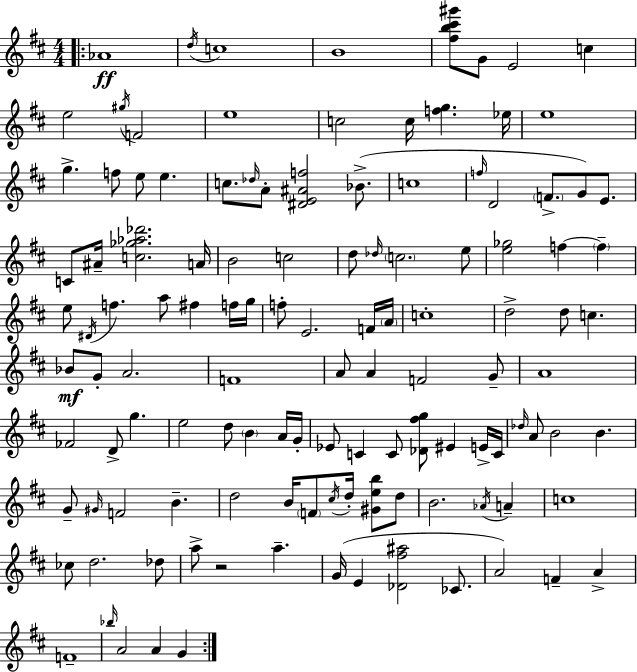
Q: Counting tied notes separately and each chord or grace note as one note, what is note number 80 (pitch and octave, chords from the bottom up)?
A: C4